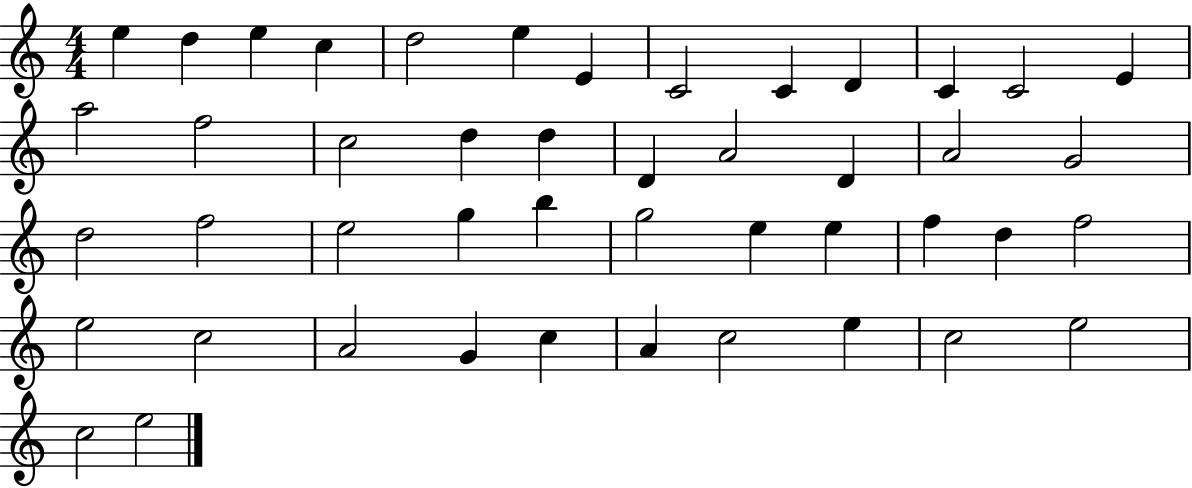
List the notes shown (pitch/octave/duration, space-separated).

E5/q D5/q E5/q C5/q D5/h E5/q E4/q C4/h C4/q D4/q C4/q C4/h E4/q A5/h F5/h C5/h D5/q D5/q D4/q A4/h D4/q A4/h G4/h D5/h F5/h E5/h G5/q B5/q G5/h E5/q E5/q F5/q D5/q F5/h E5/h C5/h A4/h G4/q C5/q A4/q C5/h E5/q C5/h E5/h C5/h E5/h